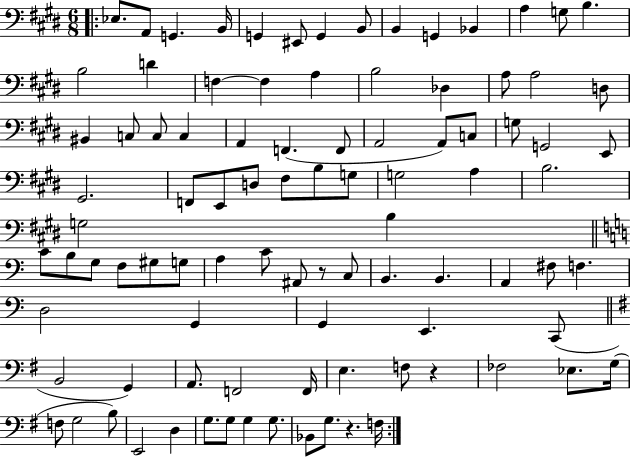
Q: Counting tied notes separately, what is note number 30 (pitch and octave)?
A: F2